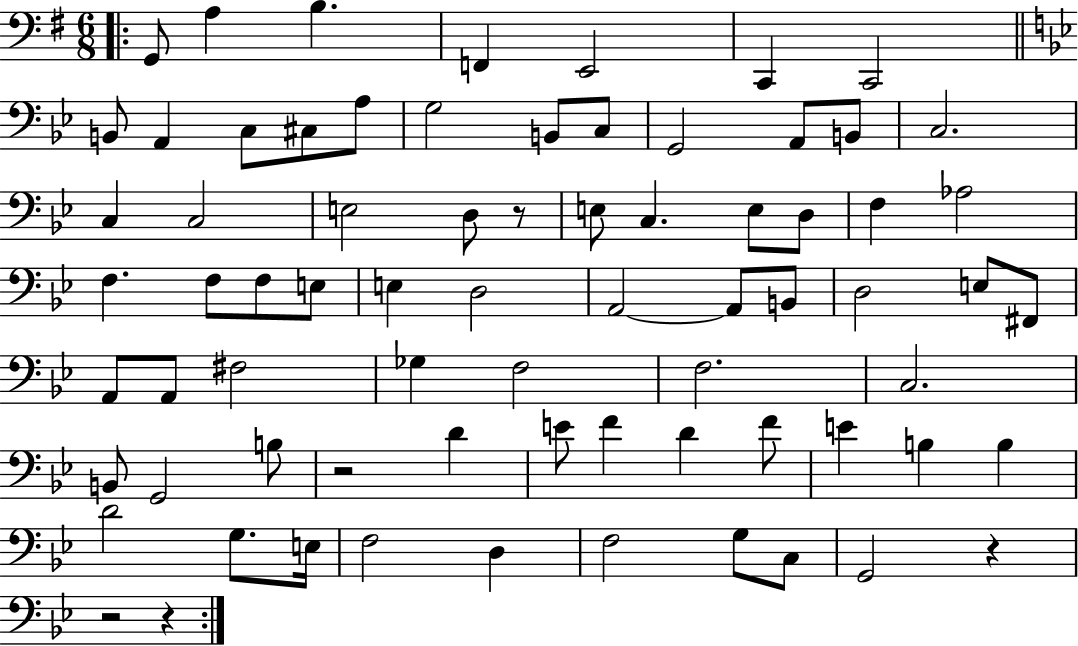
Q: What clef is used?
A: bass